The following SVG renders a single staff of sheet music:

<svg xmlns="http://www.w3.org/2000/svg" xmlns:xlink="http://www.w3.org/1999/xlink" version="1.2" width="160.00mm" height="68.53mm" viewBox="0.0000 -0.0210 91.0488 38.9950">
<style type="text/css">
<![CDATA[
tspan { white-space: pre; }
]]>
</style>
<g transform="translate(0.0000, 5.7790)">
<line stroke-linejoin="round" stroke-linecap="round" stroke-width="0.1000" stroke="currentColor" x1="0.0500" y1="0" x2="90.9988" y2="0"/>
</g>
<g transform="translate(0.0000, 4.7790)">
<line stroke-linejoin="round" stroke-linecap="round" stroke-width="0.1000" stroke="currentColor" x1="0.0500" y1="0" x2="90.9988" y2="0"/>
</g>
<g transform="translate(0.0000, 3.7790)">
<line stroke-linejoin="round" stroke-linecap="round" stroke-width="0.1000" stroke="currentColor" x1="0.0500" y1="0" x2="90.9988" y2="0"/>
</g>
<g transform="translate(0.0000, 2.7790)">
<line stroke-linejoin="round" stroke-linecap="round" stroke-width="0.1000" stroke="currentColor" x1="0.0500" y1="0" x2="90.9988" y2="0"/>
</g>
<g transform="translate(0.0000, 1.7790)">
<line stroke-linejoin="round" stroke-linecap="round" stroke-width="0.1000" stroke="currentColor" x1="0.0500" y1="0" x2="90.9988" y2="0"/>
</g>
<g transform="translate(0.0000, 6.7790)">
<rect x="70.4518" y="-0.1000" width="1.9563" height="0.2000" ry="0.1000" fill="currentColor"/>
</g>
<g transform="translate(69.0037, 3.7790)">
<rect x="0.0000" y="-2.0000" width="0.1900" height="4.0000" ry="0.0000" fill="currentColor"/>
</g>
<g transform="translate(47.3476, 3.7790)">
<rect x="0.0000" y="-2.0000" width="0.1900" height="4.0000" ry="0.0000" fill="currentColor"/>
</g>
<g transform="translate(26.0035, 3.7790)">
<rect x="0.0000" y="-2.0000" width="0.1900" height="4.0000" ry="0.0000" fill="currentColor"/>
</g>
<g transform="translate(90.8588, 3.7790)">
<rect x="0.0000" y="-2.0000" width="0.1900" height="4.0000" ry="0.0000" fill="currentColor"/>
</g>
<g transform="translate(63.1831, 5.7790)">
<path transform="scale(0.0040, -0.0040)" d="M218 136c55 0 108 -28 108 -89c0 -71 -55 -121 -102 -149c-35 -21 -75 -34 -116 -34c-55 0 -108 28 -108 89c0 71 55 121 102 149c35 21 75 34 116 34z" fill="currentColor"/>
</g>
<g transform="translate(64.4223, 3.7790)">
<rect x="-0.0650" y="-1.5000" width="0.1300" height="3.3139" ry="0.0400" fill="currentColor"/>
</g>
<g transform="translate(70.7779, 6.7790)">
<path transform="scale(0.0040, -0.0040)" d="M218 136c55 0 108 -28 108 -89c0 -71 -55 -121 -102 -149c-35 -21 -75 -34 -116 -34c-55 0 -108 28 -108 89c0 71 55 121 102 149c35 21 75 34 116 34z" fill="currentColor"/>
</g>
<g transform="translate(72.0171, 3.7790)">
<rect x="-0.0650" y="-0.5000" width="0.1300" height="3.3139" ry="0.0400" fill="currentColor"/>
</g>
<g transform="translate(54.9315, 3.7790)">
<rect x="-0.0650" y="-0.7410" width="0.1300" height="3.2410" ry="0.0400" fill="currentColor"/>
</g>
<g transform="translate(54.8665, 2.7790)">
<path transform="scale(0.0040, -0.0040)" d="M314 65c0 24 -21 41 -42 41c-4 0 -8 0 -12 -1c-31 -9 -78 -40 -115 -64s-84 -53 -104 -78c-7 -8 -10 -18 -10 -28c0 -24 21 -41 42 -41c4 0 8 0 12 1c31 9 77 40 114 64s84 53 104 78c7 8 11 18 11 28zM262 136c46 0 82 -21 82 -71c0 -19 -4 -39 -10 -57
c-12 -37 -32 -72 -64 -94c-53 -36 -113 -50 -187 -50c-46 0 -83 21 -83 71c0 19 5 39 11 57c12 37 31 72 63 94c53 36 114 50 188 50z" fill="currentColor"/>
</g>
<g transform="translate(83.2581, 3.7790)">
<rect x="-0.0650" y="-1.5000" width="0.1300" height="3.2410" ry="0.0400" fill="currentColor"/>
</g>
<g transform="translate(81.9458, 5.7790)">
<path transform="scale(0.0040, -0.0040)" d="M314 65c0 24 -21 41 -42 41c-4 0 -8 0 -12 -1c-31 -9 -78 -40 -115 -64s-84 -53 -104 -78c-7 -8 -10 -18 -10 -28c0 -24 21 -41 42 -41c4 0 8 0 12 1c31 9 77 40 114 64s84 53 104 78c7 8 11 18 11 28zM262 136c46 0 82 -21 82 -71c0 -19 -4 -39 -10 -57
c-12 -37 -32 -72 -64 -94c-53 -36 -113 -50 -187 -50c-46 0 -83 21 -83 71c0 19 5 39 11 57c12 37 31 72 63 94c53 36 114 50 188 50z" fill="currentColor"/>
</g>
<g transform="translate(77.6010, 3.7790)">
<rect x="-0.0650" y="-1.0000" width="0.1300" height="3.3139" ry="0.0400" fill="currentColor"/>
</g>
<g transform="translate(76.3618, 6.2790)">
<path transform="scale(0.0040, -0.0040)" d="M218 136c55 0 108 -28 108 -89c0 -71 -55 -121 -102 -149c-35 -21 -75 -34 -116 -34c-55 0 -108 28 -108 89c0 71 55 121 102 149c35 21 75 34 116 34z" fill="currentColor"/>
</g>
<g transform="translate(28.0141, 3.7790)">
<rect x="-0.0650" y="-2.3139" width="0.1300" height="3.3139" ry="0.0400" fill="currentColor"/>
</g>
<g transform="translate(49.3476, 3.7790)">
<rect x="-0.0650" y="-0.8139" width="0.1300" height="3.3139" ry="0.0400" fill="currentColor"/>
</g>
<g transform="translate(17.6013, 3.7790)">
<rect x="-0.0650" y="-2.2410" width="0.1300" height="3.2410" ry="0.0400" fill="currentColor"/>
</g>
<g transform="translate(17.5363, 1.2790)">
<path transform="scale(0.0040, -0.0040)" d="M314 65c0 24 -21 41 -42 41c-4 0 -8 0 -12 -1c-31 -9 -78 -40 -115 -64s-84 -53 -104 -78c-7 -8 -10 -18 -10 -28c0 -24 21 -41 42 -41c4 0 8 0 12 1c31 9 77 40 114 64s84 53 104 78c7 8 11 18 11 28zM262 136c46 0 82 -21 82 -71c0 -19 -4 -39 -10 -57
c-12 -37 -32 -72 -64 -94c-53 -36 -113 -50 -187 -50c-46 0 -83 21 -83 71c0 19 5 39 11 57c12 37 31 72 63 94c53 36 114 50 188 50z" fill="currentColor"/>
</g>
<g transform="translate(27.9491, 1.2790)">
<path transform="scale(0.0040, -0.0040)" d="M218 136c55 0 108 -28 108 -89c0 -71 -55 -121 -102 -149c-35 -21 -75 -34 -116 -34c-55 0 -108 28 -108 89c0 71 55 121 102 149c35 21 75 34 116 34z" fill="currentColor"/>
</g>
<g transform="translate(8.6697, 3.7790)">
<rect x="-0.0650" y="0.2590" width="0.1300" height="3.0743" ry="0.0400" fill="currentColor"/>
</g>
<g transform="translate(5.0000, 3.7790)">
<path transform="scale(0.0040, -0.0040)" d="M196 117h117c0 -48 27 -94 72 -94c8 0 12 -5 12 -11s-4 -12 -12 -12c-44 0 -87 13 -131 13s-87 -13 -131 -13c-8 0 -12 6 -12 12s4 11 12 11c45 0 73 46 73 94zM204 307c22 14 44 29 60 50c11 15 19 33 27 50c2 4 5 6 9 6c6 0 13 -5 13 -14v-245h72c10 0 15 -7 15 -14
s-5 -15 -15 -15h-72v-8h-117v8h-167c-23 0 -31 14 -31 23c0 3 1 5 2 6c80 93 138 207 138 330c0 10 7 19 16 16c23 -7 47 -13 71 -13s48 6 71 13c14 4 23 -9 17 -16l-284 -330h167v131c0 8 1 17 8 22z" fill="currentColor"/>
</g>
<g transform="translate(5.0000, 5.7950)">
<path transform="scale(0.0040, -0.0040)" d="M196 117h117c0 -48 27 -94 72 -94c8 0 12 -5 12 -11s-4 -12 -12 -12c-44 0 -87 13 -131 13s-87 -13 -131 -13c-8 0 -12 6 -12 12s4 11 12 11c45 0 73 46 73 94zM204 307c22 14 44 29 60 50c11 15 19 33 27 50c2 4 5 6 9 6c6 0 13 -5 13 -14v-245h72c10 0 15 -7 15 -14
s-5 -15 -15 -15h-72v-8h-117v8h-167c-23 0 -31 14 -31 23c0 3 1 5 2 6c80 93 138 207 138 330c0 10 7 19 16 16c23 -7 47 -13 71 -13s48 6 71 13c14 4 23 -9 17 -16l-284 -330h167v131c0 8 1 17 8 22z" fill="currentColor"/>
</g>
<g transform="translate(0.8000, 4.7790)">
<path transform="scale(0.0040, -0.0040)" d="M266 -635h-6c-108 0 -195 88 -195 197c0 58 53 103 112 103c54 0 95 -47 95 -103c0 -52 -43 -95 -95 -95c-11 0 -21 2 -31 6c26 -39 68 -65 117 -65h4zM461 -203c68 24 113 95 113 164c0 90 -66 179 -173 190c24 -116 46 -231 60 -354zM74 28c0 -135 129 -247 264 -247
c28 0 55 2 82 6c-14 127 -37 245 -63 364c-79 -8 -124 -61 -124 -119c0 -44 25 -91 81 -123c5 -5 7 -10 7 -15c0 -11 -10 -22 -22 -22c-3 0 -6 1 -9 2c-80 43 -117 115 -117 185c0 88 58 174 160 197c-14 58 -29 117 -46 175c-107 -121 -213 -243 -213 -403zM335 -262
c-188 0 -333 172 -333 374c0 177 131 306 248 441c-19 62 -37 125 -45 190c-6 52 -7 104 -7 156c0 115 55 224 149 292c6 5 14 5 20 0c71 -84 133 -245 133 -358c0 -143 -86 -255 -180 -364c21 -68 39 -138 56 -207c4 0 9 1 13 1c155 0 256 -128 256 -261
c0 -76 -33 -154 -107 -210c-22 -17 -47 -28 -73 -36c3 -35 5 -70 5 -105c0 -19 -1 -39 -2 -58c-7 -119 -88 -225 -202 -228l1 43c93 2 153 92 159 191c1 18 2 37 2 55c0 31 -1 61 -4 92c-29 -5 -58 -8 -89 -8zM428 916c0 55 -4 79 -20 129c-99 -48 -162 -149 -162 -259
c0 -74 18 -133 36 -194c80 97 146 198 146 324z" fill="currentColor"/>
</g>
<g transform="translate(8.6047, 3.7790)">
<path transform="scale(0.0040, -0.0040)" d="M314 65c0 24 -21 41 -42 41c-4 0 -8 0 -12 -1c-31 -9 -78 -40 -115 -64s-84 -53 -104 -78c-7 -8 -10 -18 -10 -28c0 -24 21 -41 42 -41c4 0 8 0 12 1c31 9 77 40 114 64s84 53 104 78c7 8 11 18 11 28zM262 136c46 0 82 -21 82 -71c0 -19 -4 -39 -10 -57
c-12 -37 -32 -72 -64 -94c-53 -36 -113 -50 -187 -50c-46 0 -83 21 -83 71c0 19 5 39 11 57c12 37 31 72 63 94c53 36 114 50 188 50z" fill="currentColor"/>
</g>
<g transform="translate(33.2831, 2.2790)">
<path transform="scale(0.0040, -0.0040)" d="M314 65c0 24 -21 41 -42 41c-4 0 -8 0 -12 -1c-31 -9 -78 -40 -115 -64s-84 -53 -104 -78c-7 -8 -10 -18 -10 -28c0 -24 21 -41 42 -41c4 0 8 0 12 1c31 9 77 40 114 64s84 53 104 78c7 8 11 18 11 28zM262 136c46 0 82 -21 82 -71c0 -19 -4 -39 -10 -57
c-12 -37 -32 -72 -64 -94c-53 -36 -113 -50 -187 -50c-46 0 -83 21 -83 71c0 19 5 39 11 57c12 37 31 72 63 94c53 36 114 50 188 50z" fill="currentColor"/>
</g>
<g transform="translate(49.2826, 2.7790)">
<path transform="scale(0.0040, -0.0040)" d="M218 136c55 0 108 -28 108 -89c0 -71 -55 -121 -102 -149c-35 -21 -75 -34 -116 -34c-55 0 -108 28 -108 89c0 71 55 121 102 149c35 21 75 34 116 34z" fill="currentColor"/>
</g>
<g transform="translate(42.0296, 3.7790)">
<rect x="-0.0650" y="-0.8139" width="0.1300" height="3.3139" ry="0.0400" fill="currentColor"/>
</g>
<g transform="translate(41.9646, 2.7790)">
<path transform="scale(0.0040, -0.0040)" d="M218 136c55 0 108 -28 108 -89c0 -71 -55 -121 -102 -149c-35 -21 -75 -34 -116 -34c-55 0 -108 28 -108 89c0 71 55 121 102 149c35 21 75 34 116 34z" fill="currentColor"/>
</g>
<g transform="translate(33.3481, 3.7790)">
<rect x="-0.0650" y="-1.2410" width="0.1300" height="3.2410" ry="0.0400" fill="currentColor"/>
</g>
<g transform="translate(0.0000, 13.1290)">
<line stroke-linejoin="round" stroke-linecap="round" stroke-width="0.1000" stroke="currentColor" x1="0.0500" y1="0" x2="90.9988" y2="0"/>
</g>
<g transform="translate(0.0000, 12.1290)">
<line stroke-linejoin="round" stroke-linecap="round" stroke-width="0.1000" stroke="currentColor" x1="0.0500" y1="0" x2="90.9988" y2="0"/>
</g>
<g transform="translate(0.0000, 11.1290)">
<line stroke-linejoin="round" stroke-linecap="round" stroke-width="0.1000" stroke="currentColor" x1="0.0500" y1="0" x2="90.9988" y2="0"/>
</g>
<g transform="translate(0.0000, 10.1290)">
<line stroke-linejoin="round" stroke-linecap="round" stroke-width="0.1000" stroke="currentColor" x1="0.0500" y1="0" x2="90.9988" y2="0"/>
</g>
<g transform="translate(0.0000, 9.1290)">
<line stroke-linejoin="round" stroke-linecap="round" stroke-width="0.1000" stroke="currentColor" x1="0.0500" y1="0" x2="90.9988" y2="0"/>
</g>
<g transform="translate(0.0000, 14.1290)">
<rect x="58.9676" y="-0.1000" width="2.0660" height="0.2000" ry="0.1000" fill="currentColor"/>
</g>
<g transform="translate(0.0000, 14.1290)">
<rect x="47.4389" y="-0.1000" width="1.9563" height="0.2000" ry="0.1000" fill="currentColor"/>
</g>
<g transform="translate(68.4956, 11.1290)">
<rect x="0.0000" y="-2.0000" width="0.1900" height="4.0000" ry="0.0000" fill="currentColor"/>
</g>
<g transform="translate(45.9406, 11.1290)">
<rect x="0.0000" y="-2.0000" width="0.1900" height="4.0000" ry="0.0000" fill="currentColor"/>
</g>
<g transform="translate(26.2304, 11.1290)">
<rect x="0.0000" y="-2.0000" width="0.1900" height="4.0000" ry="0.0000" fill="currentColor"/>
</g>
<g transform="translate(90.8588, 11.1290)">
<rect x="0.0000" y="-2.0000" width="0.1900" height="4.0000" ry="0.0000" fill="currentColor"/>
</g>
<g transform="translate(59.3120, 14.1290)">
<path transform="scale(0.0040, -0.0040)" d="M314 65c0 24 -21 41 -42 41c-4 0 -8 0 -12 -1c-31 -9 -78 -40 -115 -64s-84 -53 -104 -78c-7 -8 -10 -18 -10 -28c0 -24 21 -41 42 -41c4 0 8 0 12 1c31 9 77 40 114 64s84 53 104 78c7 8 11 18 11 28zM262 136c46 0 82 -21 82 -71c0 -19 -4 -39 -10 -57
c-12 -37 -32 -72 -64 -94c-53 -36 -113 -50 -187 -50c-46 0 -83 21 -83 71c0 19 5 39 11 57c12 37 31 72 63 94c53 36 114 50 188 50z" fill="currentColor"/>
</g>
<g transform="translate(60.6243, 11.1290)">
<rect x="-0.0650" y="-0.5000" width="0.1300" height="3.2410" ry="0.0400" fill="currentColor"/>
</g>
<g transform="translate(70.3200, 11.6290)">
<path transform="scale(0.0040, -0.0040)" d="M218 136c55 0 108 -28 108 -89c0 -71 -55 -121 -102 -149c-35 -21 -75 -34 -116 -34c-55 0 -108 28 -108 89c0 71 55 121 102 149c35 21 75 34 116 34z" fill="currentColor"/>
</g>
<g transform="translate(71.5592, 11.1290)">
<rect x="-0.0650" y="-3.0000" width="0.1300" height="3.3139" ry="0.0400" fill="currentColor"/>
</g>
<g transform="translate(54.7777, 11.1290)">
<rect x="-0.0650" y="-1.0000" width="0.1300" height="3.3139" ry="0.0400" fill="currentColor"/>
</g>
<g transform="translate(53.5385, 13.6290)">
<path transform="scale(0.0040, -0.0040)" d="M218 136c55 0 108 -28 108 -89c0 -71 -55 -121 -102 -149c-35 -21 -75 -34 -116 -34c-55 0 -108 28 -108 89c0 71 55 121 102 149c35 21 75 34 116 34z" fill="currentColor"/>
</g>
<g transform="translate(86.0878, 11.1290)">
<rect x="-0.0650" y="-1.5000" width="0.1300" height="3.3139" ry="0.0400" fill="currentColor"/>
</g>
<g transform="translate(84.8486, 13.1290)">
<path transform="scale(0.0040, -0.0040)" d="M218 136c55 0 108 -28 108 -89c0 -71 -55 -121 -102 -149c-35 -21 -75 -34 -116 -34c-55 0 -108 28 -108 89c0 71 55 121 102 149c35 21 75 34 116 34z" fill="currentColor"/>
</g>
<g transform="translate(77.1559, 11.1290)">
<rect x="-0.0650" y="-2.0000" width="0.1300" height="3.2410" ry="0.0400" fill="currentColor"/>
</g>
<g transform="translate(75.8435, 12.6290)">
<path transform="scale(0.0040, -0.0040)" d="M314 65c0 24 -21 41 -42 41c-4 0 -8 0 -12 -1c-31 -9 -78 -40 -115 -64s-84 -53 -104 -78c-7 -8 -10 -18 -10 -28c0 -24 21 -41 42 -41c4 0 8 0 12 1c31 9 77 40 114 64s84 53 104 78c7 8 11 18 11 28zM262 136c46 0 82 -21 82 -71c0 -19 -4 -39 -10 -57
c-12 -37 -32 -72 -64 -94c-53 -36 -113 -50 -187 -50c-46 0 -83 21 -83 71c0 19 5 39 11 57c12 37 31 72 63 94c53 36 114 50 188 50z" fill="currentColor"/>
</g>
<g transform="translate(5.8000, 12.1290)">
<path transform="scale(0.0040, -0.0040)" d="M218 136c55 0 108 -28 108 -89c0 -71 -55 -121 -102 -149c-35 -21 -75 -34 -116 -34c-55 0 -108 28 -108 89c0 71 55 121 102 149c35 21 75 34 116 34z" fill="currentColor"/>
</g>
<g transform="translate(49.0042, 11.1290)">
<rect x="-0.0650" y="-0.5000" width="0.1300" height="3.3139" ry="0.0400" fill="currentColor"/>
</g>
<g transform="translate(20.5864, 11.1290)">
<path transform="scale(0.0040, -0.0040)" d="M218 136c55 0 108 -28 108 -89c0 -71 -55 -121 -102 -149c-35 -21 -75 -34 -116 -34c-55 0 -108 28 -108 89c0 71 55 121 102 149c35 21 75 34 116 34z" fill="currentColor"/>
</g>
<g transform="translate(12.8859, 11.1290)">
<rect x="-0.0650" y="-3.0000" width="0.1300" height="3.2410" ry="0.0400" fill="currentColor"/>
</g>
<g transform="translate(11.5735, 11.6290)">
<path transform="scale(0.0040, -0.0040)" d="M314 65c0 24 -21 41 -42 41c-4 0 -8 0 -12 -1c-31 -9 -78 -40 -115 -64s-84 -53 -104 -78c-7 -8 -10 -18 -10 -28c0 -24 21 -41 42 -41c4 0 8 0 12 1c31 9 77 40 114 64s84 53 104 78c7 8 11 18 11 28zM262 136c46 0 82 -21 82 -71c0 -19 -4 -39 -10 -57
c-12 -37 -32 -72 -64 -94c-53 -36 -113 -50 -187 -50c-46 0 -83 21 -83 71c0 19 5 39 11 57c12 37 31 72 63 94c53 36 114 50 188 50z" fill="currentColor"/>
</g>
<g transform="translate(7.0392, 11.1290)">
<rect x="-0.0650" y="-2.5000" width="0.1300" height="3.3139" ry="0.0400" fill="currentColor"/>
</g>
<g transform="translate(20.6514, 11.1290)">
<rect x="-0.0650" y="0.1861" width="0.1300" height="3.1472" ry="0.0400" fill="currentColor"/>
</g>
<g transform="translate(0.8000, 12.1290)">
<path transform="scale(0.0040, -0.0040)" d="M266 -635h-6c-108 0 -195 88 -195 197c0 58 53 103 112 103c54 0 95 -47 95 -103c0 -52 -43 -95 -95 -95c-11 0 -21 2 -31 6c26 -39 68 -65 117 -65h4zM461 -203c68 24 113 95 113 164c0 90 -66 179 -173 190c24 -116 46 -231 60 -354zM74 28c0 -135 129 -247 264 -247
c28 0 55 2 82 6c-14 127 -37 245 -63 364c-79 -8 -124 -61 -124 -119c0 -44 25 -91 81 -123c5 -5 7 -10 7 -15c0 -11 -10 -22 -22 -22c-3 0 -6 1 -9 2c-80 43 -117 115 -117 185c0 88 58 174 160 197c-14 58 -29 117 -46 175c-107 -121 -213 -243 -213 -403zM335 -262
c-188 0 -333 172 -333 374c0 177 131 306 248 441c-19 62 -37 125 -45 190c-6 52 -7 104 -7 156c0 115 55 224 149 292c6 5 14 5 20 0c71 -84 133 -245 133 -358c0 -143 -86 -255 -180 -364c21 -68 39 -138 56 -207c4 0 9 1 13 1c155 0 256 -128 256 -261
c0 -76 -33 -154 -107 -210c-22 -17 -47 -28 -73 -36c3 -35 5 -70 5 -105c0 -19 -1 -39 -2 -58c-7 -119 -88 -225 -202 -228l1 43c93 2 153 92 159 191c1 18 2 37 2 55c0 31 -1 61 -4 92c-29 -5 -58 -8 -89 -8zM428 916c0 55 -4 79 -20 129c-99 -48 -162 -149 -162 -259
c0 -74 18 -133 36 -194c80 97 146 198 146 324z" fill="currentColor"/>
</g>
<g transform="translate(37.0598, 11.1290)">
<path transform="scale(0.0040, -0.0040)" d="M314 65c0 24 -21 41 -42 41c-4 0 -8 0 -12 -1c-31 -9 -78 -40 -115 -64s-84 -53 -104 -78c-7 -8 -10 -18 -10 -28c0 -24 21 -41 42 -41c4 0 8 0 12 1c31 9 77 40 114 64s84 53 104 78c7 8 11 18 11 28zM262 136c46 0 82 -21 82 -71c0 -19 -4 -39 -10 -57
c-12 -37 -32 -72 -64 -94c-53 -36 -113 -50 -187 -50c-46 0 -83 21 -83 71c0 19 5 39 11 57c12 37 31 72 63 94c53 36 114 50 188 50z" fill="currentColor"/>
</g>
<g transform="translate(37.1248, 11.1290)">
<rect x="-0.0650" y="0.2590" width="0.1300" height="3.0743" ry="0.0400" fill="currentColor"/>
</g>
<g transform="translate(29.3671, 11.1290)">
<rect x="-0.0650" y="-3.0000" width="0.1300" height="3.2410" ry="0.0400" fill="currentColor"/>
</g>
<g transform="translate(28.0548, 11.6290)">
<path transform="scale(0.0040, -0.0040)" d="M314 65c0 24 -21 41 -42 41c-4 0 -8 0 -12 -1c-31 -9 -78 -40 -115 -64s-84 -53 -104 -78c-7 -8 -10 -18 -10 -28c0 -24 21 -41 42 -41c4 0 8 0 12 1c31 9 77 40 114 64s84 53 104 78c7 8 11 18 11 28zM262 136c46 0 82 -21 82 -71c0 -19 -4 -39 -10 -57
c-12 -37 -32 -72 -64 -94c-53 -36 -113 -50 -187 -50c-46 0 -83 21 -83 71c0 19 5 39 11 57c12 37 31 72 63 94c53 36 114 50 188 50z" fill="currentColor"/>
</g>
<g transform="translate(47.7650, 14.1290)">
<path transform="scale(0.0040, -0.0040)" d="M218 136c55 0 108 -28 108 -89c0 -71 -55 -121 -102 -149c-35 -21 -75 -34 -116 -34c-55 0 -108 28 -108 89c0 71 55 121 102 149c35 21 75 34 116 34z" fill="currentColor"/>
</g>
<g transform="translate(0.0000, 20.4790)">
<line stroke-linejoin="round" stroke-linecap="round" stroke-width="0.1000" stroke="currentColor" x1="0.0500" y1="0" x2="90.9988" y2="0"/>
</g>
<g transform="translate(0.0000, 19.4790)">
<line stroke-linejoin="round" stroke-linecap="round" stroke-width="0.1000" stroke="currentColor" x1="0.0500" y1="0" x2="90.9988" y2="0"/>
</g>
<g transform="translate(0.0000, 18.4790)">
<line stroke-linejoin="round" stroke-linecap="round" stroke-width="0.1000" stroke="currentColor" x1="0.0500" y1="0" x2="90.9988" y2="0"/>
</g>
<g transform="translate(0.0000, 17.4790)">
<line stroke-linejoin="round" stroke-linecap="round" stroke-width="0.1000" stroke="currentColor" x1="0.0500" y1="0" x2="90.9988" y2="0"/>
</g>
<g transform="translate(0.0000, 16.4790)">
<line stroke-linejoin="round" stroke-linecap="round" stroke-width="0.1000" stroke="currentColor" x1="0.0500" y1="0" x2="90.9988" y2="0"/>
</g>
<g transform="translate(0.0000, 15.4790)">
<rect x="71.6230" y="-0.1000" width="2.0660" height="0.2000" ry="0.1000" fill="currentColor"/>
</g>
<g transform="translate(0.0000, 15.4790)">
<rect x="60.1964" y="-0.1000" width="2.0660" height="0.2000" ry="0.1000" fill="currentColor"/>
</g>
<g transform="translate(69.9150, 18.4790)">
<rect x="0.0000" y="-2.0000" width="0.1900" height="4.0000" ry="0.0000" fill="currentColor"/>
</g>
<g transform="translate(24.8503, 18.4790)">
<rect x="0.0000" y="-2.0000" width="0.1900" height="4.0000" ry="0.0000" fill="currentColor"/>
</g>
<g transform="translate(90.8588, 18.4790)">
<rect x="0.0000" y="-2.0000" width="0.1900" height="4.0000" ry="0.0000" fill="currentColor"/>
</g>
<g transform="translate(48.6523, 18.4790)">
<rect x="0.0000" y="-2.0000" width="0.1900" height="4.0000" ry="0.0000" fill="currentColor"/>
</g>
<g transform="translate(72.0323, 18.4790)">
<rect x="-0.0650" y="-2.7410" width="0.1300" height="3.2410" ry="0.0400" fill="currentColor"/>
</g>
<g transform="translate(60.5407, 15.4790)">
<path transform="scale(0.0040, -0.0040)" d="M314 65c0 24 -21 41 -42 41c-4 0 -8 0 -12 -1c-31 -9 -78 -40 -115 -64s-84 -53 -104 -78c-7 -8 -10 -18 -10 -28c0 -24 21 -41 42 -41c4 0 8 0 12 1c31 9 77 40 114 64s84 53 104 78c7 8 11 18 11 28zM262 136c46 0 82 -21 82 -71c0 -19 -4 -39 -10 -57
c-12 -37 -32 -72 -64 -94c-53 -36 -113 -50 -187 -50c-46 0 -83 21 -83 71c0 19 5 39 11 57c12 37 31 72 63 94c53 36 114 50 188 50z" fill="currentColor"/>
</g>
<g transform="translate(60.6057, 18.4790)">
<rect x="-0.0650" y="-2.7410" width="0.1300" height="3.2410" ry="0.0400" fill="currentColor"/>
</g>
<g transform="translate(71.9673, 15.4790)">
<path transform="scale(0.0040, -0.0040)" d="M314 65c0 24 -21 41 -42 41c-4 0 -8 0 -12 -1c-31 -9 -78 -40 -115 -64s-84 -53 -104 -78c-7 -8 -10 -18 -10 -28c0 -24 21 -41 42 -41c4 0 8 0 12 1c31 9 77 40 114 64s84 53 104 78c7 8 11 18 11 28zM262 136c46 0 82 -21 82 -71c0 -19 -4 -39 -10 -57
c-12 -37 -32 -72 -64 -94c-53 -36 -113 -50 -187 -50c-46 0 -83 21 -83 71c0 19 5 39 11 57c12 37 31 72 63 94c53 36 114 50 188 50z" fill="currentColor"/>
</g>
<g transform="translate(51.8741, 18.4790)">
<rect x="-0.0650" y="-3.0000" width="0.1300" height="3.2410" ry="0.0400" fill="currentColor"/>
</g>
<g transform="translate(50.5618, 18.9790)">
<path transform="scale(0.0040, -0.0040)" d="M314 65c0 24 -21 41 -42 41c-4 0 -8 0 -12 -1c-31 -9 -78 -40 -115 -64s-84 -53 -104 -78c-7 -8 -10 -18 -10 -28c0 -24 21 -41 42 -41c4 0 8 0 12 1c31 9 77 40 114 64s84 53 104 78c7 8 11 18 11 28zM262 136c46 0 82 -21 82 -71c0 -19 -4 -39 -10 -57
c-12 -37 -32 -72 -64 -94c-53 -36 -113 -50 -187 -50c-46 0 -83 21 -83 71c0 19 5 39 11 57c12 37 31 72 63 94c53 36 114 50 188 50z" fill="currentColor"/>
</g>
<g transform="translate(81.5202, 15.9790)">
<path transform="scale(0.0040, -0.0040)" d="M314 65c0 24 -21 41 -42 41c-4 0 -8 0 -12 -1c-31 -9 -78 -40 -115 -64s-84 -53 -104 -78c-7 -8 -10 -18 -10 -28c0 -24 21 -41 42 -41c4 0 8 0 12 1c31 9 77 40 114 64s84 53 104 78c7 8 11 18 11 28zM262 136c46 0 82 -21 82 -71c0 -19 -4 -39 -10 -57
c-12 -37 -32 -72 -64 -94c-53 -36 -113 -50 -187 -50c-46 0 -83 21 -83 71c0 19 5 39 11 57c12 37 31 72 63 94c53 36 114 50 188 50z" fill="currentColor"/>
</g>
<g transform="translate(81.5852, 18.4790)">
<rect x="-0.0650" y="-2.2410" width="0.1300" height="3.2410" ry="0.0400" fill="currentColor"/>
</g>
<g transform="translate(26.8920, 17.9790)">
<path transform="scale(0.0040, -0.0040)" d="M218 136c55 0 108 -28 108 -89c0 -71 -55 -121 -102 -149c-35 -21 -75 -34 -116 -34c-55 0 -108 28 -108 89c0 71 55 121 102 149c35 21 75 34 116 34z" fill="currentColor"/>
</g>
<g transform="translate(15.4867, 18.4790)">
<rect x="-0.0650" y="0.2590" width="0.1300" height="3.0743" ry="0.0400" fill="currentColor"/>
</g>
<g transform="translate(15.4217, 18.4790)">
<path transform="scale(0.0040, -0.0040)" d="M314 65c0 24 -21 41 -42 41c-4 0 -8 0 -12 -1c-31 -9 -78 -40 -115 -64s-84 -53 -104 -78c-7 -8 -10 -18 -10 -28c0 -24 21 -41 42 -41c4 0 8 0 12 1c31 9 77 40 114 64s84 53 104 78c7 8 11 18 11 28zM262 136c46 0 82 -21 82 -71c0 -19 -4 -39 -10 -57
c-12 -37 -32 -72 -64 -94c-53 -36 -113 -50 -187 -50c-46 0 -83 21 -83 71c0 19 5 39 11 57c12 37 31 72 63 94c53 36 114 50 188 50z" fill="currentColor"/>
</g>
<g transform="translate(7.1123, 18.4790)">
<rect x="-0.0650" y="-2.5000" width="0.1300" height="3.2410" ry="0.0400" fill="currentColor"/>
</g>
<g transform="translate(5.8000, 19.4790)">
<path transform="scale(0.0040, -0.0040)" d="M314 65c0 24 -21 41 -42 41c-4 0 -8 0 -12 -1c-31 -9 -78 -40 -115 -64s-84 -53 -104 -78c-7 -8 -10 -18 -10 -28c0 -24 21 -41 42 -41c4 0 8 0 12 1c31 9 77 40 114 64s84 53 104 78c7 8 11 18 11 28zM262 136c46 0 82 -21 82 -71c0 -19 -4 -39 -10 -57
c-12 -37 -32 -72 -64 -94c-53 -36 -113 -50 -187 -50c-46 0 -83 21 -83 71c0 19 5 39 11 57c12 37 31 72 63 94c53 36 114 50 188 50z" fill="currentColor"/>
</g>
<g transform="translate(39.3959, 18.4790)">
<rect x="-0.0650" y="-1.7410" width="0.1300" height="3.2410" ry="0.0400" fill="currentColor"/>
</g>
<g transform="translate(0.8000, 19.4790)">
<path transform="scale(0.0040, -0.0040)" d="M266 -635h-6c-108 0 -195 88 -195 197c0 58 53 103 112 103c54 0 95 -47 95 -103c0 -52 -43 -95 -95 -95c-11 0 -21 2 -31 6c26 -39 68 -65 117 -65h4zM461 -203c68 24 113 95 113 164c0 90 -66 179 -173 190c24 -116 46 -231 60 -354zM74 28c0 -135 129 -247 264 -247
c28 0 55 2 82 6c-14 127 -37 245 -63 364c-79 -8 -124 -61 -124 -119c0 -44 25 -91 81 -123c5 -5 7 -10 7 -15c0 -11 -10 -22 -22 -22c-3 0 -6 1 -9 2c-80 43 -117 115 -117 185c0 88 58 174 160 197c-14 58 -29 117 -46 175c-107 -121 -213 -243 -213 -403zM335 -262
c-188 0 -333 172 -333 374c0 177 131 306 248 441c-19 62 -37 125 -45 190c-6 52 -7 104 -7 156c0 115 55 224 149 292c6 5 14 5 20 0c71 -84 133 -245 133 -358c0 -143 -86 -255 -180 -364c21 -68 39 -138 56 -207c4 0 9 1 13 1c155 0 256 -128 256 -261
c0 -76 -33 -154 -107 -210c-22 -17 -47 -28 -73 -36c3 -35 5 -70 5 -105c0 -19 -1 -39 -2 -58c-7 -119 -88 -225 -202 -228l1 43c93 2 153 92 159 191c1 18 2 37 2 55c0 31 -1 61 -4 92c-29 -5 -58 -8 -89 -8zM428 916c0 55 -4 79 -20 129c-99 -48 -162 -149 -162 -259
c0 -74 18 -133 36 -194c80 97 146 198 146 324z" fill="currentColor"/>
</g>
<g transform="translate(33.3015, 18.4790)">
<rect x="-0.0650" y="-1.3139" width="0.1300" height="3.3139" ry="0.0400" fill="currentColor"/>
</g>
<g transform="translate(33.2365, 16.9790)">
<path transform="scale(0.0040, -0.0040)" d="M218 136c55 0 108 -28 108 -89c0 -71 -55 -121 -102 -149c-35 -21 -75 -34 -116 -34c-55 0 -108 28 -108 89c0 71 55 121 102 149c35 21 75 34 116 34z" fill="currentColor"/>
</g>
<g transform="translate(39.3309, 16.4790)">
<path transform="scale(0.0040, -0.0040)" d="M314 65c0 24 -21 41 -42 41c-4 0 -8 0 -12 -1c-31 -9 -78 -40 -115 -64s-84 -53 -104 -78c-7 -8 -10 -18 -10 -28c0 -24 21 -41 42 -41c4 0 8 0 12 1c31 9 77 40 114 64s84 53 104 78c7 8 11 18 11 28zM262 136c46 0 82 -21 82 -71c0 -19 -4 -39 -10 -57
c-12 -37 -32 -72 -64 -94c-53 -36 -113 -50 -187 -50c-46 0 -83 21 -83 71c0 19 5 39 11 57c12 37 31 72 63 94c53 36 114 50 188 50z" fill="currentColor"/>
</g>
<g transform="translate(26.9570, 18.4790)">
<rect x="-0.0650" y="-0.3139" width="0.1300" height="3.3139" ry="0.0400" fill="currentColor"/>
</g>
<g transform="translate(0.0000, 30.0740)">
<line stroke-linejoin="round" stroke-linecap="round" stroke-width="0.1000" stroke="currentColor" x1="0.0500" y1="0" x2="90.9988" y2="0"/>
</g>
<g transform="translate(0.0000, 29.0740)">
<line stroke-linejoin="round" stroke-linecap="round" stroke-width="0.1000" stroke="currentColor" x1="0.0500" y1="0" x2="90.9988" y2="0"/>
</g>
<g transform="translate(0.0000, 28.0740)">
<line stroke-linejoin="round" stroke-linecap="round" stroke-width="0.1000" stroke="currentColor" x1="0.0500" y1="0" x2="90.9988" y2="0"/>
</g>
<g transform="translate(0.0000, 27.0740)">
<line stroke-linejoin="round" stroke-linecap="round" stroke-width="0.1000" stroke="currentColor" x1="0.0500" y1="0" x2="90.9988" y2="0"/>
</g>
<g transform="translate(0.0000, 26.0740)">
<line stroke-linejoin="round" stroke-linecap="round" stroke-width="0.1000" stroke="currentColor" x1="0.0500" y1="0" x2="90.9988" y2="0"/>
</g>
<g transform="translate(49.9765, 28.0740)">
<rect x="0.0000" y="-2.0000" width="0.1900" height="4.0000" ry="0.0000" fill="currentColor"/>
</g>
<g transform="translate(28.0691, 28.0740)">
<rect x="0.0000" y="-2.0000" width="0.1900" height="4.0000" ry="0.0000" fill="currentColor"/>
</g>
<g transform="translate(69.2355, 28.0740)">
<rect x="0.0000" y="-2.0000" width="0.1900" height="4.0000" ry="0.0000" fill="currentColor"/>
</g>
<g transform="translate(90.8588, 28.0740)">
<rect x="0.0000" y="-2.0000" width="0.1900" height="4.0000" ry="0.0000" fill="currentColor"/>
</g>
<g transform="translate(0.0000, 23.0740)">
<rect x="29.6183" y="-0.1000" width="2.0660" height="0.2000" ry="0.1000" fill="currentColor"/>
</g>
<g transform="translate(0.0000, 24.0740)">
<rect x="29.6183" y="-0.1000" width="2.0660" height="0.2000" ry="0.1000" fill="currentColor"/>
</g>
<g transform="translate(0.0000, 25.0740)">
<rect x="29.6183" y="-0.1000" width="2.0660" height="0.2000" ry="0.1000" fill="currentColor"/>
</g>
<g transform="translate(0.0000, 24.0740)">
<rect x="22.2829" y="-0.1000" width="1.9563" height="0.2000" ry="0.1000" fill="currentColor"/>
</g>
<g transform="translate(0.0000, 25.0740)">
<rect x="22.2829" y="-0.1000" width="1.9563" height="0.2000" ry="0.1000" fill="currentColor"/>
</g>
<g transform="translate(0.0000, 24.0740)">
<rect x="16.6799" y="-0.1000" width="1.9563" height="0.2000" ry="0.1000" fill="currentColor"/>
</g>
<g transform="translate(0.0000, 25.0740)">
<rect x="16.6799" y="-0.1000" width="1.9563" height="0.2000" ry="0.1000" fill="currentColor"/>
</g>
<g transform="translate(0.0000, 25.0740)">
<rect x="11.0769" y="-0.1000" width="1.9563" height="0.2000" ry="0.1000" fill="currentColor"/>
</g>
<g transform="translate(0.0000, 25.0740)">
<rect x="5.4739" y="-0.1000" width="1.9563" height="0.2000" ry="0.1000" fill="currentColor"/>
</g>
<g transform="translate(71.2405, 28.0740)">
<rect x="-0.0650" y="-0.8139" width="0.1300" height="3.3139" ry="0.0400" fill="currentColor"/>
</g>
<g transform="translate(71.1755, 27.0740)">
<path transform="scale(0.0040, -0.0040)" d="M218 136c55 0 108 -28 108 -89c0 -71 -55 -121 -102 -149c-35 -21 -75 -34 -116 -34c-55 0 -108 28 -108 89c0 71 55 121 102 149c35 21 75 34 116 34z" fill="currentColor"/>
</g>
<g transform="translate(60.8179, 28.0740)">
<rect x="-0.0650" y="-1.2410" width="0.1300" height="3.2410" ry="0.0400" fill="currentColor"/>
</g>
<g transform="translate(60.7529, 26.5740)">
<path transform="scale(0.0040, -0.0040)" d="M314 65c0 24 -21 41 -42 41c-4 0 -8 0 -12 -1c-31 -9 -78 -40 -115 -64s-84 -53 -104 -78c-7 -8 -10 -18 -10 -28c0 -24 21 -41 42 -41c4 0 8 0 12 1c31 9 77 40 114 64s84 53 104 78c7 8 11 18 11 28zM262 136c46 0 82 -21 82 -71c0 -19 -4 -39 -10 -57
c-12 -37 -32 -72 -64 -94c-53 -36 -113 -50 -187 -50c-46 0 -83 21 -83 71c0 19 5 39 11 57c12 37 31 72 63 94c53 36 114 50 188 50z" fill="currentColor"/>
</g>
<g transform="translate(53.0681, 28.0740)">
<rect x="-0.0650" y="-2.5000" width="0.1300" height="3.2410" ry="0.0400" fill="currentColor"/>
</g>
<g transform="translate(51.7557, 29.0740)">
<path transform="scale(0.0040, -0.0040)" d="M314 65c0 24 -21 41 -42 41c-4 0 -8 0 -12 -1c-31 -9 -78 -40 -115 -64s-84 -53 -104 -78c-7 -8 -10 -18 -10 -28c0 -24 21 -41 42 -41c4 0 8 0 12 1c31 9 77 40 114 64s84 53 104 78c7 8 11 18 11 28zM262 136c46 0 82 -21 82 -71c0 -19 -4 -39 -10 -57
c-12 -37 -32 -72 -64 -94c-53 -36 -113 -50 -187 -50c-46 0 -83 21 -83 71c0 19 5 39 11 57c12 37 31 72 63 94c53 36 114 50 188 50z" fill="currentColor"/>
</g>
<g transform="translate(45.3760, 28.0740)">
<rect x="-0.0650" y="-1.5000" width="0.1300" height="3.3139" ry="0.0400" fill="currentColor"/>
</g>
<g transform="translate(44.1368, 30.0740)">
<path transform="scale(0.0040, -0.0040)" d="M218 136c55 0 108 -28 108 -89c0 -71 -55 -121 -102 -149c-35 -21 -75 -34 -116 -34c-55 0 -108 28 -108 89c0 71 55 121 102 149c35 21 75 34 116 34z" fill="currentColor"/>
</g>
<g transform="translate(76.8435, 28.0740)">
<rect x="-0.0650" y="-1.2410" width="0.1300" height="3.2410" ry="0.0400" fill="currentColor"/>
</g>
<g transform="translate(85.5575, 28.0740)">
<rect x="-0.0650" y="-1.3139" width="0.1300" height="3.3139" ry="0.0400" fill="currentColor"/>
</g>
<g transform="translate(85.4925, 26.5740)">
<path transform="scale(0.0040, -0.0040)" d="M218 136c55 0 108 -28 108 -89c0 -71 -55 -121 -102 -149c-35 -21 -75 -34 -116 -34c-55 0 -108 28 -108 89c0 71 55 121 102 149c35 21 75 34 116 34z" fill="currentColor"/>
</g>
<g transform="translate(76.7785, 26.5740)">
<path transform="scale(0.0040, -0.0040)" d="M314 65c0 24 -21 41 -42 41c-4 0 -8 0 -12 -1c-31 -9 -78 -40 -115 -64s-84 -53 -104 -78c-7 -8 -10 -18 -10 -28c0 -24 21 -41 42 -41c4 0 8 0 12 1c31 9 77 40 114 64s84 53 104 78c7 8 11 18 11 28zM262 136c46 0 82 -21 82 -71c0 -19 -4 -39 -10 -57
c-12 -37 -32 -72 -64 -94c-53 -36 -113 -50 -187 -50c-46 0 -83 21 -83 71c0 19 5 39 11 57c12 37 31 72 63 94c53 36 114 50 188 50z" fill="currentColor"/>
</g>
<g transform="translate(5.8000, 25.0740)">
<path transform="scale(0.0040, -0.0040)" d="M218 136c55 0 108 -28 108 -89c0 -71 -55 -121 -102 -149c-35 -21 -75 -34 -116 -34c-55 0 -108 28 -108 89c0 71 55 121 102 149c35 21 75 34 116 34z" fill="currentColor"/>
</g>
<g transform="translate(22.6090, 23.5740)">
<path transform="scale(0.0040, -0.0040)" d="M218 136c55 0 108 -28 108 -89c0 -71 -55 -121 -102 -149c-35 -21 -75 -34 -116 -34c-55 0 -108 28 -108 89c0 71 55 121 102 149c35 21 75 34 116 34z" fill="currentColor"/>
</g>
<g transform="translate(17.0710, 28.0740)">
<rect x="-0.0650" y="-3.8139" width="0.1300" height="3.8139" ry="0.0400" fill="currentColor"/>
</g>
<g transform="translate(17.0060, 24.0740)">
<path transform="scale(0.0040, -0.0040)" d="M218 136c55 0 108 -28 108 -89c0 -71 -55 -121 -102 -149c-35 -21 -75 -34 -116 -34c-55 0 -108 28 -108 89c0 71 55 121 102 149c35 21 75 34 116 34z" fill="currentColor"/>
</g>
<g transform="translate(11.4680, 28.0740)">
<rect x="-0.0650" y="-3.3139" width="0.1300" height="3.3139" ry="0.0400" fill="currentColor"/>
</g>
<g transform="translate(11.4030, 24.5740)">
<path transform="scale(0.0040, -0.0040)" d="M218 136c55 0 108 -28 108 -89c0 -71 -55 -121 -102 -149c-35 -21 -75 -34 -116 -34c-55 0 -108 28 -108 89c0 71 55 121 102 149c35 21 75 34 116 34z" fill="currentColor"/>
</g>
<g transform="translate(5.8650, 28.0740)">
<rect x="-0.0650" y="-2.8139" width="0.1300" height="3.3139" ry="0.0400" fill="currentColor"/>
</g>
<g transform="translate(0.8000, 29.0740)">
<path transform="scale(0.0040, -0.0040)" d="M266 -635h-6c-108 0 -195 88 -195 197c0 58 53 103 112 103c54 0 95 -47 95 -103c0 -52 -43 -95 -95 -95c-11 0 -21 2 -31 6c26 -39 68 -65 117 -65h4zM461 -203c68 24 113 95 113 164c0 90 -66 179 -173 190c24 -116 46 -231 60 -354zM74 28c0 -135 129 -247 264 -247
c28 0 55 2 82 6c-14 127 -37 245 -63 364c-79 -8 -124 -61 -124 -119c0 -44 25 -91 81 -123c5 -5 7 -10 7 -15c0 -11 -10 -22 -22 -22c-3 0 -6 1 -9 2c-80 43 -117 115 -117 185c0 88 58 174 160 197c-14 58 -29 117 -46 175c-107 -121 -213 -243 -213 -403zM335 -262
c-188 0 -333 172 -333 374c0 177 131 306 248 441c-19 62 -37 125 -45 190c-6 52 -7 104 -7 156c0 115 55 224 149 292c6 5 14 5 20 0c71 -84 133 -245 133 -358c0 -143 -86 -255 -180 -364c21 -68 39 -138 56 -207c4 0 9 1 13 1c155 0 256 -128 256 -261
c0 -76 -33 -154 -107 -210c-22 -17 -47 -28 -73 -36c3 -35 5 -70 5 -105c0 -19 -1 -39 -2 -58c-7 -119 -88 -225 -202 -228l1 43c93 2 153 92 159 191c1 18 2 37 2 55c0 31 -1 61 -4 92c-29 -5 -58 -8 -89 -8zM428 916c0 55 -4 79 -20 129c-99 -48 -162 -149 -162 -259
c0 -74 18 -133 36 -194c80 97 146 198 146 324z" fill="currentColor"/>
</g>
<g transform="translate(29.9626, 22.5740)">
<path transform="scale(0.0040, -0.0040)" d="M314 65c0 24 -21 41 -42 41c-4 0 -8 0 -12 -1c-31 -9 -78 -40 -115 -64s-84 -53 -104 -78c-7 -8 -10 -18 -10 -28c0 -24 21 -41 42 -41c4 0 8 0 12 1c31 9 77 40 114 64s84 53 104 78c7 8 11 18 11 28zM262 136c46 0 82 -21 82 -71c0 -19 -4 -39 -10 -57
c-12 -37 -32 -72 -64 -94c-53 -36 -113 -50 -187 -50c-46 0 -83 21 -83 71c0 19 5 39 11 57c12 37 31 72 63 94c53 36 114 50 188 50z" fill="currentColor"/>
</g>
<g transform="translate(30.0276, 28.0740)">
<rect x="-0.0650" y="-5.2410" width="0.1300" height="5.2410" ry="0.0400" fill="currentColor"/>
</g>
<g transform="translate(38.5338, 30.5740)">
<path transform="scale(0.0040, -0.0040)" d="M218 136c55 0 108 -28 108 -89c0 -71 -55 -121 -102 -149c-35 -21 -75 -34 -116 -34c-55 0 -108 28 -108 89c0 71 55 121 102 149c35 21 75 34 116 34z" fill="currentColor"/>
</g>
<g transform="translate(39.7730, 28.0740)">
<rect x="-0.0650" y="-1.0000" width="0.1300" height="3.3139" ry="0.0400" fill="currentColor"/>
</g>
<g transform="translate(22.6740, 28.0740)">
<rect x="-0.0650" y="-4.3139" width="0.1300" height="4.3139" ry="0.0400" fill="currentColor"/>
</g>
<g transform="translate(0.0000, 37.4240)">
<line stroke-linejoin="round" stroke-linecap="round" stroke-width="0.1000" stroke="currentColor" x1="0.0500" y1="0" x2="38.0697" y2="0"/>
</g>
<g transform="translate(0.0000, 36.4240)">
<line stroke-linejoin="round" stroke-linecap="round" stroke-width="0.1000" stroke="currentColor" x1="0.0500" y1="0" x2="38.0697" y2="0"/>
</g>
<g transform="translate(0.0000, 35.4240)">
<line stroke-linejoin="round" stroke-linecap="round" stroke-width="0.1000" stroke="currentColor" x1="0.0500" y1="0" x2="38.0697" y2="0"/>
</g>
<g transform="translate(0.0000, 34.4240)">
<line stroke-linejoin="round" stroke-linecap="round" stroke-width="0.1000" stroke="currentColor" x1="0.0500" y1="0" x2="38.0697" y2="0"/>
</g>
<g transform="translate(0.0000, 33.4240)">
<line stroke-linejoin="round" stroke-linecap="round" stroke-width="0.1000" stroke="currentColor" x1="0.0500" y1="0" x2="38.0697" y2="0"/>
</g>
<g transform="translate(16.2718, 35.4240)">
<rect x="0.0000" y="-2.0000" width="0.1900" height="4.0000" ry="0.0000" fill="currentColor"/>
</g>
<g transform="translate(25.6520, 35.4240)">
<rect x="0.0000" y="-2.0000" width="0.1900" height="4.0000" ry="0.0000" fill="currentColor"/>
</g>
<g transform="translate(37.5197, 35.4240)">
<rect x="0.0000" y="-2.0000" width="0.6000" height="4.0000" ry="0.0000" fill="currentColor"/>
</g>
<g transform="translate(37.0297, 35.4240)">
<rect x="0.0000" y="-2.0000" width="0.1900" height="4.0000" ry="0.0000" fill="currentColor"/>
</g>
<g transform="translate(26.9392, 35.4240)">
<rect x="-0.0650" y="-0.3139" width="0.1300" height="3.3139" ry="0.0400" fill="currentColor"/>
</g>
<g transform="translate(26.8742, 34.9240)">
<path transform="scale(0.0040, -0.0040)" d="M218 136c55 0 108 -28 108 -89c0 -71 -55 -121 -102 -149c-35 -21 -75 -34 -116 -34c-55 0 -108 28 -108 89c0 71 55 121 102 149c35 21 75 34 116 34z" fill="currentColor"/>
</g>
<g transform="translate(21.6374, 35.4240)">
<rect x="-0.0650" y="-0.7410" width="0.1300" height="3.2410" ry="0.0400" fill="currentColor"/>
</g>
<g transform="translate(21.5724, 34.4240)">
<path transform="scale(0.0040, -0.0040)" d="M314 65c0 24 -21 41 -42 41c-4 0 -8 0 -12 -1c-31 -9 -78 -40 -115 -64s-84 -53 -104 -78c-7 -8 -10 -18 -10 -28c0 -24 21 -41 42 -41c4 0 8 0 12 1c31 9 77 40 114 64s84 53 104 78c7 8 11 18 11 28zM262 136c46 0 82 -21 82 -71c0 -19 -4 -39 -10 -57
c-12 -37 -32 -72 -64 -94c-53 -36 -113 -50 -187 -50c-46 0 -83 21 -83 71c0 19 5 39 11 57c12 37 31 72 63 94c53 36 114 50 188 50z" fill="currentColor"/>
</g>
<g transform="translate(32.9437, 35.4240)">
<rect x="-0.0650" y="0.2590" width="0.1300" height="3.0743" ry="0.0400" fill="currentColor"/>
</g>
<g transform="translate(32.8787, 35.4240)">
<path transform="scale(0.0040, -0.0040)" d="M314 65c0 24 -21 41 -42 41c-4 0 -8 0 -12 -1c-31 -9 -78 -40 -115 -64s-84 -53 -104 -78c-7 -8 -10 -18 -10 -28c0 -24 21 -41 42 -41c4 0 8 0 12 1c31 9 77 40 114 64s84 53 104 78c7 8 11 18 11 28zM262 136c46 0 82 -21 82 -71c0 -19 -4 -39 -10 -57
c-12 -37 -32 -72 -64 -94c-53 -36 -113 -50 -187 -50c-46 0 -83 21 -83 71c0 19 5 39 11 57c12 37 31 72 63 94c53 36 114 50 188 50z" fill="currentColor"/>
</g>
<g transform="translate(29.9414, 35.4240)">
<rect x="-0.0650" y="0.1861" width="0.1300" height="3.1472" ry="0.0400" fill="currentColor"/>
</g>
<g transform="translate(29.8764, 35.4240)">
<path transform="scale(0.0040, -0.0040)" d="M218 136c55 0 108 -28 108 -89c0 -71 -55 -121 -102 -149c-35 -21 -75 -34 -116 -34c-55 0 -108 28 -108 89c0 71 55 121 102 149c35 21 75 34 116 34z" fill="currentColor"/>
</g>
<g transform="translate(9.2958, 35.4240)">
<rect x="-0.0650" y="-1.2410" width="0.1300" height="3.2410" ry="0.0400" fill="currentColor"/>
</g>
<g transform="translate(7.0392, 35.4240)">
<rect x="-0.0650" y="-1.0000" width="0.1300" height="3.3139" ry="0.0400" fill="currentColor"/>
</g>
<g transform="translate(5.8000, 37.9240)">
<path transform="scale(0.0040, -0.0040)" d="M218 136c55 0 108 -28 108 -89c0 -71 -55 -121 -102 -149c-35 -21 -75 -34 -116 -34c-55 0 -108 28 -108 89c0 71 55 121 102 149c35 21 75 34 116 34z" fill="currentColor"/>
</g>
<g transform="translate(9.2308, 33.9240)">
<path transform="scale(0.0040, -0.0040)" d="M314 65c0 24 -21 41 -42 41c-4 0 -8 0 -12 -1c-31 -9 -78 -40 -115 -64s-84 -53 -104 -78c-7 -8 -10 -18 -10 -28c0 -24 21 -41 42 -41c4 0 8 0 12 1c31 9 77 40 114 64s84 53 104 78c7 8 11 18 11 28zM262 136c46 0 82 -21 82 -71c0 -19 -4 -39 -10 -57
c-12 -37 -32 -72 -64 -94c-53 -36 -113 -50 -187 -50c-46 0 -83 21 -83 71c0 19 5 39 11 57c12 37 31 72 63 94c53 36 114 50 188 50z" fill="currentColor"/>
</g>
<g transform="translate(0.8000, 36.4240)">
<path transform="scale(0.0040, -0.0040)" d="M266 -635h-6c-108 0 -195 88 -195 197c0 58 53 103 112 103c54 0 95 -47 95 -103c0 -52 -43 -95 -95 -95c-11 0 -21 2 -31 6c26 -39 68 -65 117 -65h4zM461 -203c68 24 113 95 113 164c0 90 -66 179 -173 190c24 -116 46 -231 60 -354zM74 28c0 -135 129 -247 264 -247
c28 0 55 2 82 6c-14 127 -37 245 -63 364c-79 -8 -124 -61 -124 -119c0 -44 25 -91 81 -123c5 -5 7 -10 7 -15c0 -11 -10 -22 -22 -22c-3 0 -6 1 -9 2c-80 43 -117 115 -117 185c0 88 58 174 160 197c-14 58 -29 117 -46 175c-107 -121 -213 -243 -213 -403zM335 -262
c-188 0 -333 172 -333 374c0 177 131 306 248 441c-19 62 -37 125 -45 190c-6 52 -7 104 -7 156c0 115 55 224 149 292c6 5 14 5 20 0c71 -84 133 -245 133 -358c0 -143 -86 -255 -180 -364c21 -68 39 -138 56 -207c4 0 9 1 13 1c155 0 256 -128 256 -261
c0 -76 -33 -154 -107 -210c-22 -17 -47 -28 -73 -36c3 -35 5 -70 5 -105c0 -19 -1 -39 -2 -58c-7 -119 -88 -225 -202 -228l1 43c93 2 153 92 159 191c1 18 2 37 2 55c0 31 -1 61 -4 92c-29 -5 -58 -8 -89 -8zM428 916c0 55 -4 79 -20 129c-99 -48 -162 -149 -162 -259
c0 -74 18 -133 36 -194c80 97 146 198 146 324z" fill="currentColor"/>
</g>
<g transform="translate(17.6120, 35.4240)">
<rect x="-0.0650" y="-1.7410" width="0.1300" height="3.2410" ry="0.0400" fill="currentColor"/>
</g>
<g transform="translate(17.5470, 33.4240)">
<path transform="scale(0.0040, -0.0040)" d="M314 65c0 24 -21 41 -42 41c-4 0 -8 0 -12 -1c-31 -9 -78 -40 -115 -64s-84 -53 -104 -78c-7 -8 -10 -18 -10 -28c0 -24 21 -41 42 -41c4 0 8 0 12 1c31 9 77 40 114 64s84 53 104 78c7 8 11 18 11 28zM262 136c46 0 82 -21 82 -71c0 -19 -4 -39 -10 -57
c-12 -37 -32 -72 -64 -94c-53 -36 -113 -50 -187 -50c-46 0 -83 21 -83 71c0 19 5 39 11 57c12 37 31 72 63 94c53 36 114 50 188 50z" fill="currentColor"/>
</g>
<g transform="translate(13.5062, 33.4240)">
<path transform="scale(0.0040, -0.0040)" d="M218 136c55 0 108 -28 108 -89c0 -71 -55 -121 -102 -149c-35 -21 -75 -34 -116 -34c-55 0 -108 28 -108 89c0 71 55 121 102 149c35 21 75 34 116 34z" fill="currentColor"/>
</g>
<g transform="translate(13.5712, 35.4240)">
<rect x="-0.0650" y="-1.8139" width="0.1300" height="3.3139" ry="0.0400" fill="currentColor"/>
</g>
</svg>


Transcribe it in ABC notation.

X:1
T:
M:4/4
L:1/8
K:C
B4 g4 | g2 e4 d2 | d2 d4 E2 | C2 D2 E4 |
G2 A4 B2 | A4 B4 | C2 D2 C4 | A2 F4 E2 |
G4 B4 | c2 e2 f4 | A4 a4 | a4 g4 |
a2 b2 c'2 d'2 | f'4 D2 E2 | G4 e4 | d2 e4 e2 |
D2 e4 f2 | f4 d4 | c2 B2 B4 |]